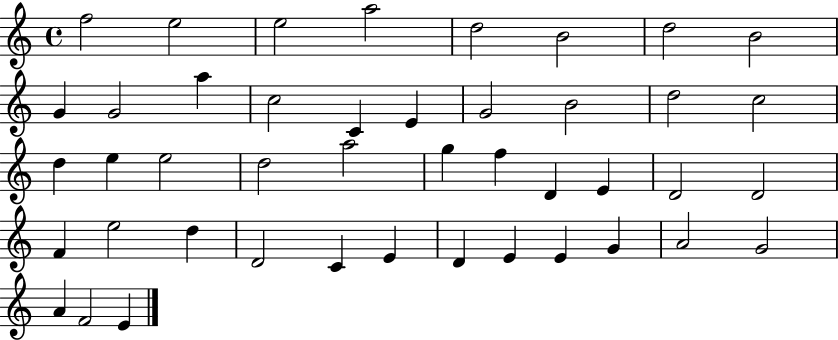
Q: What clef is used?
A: treble